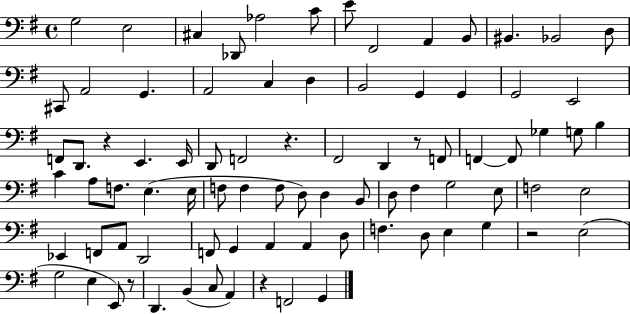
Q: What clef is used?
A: bass